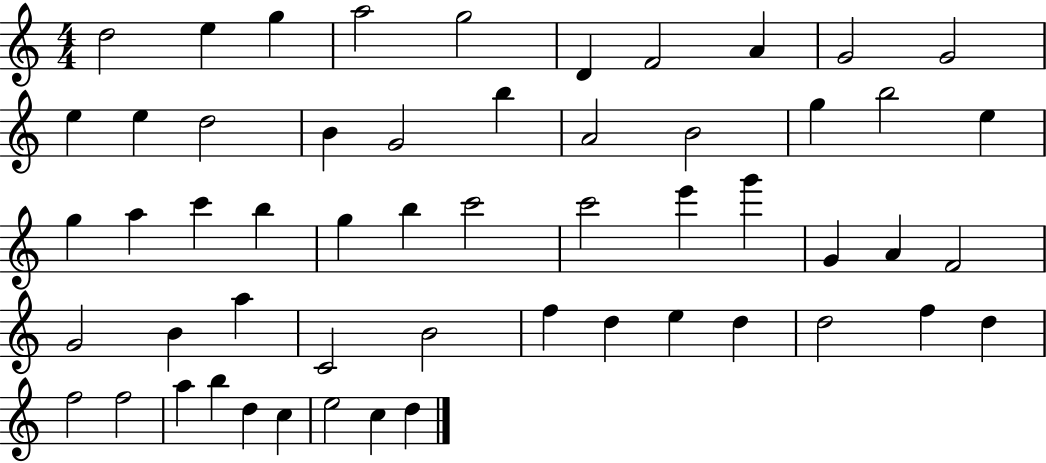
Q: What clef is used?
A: treble